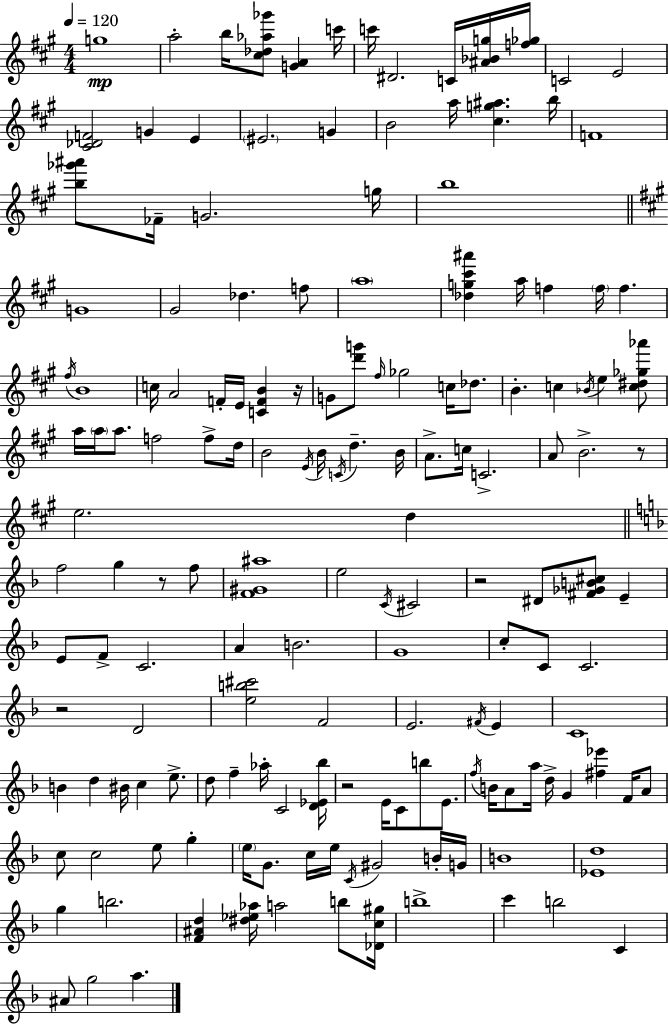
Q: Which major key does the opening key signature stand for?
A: A major